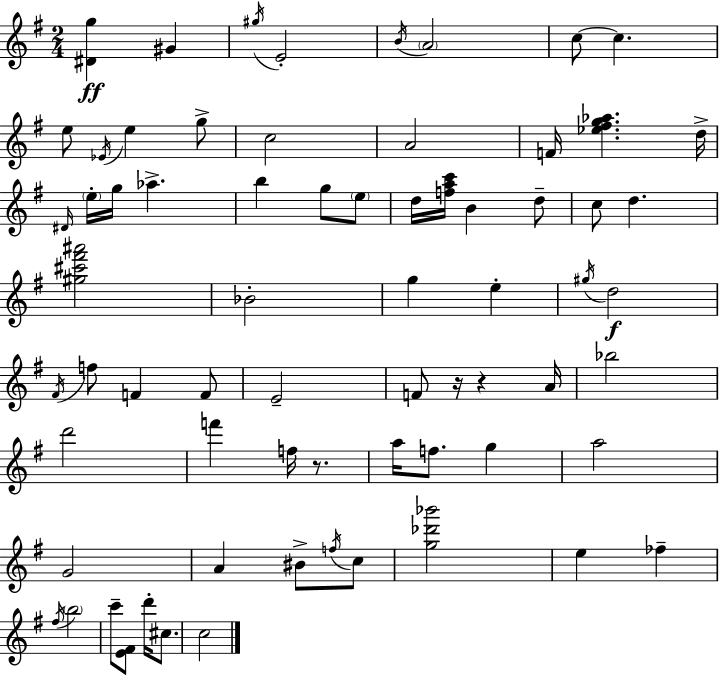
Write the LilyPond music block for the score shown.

{
  \clef treble
  \numericTimeSignature
  \time 2/4
  \key e \minor
  <dis' g''>4\ff gis'4 | \acciaccatura { gis''16 } e'2-. | \acciaccatura { b'16 } \parenthesize a'2 | c''8~ c''4. | \break e''8 \acciaccatura { ees'16 } e''4 g''8-> | c''2 | a'2 | f'16 <ees'' fis'' g'' aes''>4. d''16-> | \break \grace { dis'16 } \parenthesize e''16-. g''16 aes''4.-> | b''4 g''8 \parenthesize e''8 | d''16 <f'' a'' c'''>16 b'4 d''8-- | c''8 d''4. | \break <gis'' cis''' fis''' ais'''>2 | bes'2-. | g''4 e''4-. | \acciaccatura { gis''16 }\f d''2 | \break \acciaccatura { fis'16 } f''8 f'4 f'8 | e'2-- | f'8 r16 r4 a'16 | bes''2 | \break d'''2 | f'''4 f''16 r8. | a''16 f''8. g''4 | a''2 | \break g'2 | a'4 bis'8-> \acciaccatura { f''16 } c''8 | <g'' des''' bes'''>2 | e''4 fes''4-- | \break \acciaccatura { fis''16 } \parenthesize b''2 | c'''8-- <e' fis'>8 d'''16-. cis''8. | c''2 | \bar "|."
}